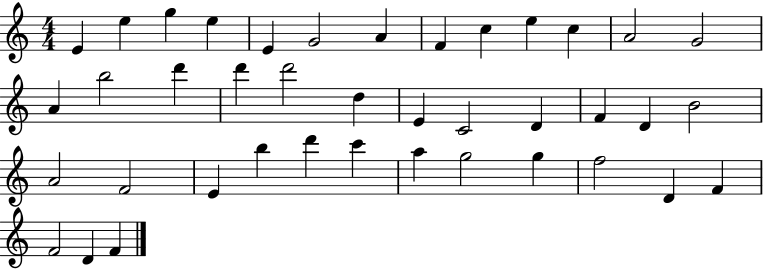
E4/q E5/q G5/q E5/q E4/q G4/h A4/q F4/q C5/q E5/q C5/q A4/h G4/h A4/q B5/h D6/q D6/q D6/h D5/q E4/q C4/h D4/q F4/q D4/q B4/h A4/h F4/h E4/q B5/q D6/q C6/q A5/q G5/h G5/q F5/h D4/q F4/q F4/h D4/q F4/q